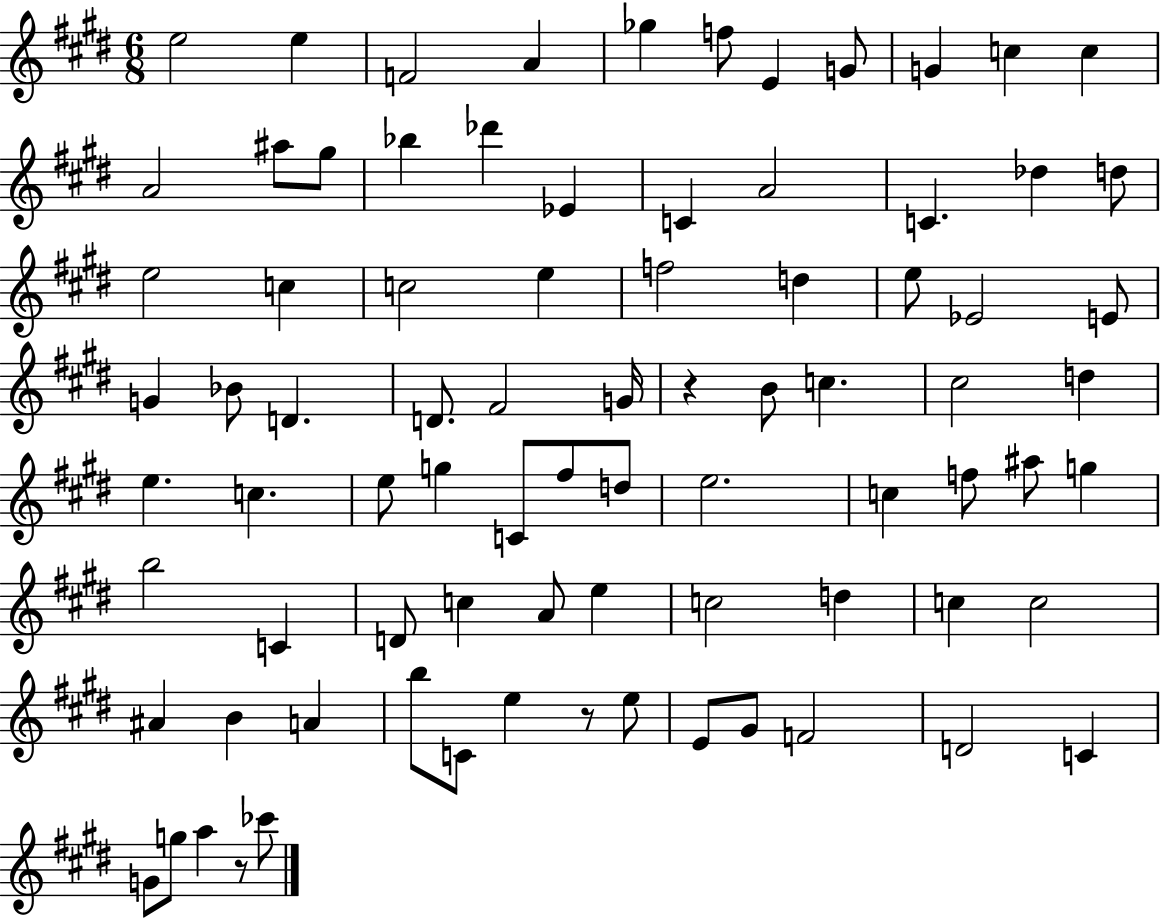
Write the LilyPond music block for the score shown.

{
  \clef treble
  \numericTimeSignature
  \time 6/8
  \key e \major
  e''2 e''4 | f'2 a'4 | ges''4 f''8 e'4 g'8 | g'4 c''4 c''4 | \break a'2 ais''8 gis''8 | bes''4 des'''4 ees'4 | c'4 a'2 | c'4. des''4 d''8 | \break e''2 c''4 | c''2 e''4 | f''2 d''4 | e''8 ees'2 e'8 | \break g'4 bes'8 d'4. | d'8. fis'2 g'16 | r4 b'8 c''4. | cis''2 d''4 | \break e''4. c''4. | e''8 g''4 c'8 fis''8 d''8 | e''2. | c''4 f''8 ais''8 g''4 | \break b''2 c'4 | d'8 c''4 a'8 e''4 | c''2 d''4 | c''4 c''2 | \break ais'4 b'4 a'4 | b''8 c'8 e''4 r8 e''8 | e'8 gis'8 f'2 | d'2 c'4 | \break g'8 g''8 a''4 r8 ces'''8 | \bar "|."
}